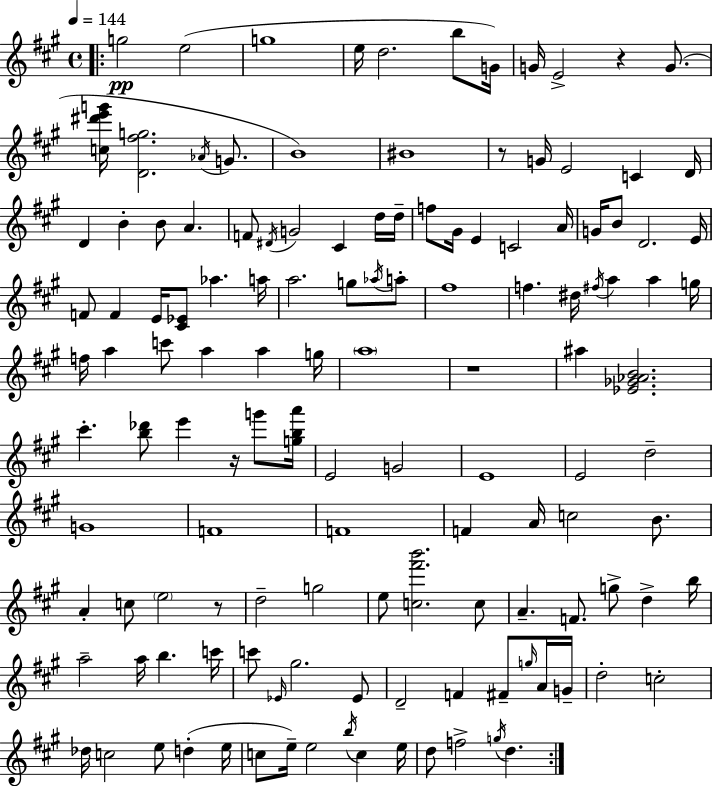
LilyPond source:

{
  \clef treble
  \time 4/4
  \defaultTimeSignature
  \key a \major
  \tempo 4 = 144
  \repeat volta 2 { \bar ".|:" g''2\pp e''2( | g''1 | e''16 d''2. b''8 g'16) | g'16 e'2-> r4 g'8.( | \break <c'' dis''' e''' g'''>16 <d' fis'' g''>2. \acciaccatura { aes'16 } g'8. | b'1) | bis'1 | r8 g'16 e'2 c'4 d'16 | \break d'4 b'4-. b'8 a'4. | f'8 \acciaccatura { dis'16 } g'2 cis'4 d''16 d''16-- | f''8 gis'16 e'4 c'2 a'16 | g'16 b'8 d'2. e'16 | \break f'8 f'4 e'16 <cis' ees'>8 aes''4. a''16 | a''2. g''8 \acciaccatura { aes''16 } a''8-. | fis''1 | f''4. dis''16 \acciaccatura { fis''16 } a''4 a''4 g''16 | \break f''16 a''4 c'''8 a''4 a''4 g''16 | \parenthesize a''1 | r1 | ais''4 <ees' ges' aes' b'>2. | \break cis'''4.-. <b'' des'''>8 e'''4 r16 g'''8 <g'' b'' a'''>16 | e'2 g'2 | e'1 | e'2 d''2-- | \break g'1 | f'1 | f'1 | f'4 a'16 c''2 b'8. | \break a'4-. c''8 \parenthesize e''2 r8 | d''2-- g''2 | e''8 <c'' fis''' b'''>2. c''8 | a'4.-- f'8. g''8-> d''4-> b''16 | \break a''2-- a''16 b''4. c'''16 | c'''8 \grace { ees'16 } gis''2. ees'8 | d'2-- f'4 fis'8-- \grace { g''16 } a'16 g'16-- | d''2-. c''2-. | \break des''16 c''2 e''8 d''4-.( e''16 | c''8 e''16--) e''2 \acciaccatura { b''16 } c''4 e''16 | d''8 f''2-> \acciaccatura { g''16 } d''4. | }
}